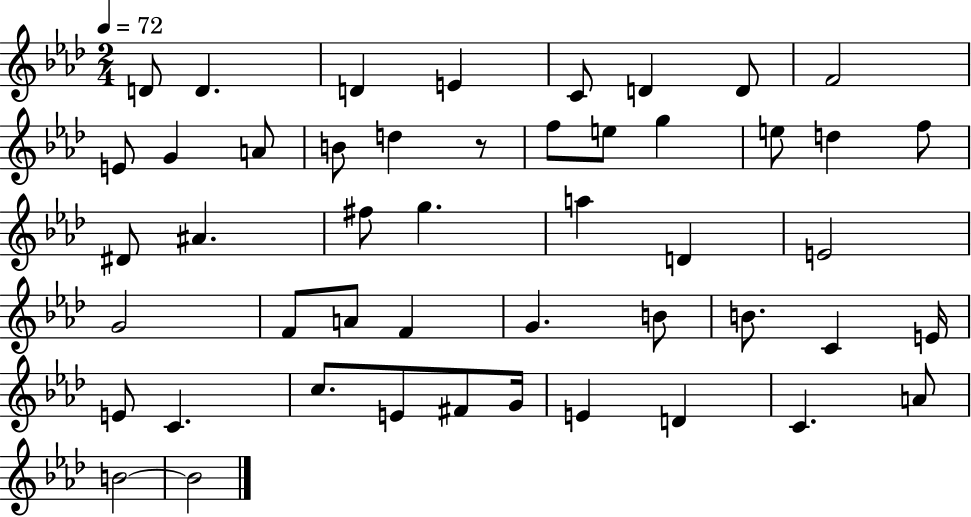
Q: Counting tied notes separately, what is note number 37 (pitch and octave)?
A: C4